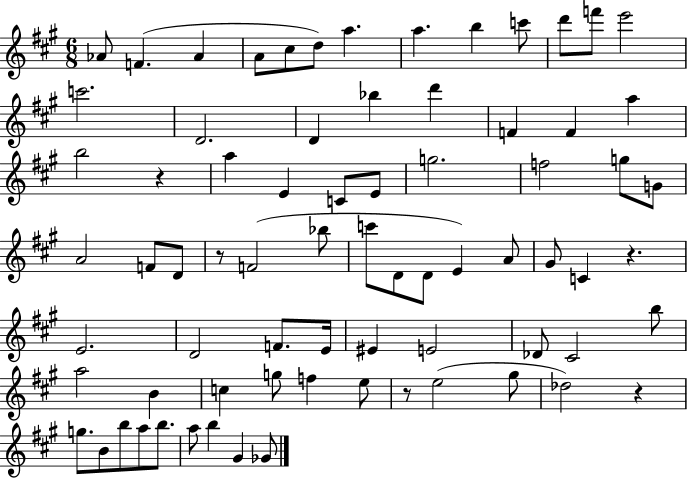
{
  \clef treble
  \numericTimeSignature
  \time 6/8
  \key a \major
  aes'8 f'4.( aes'4 | a'8 cis''8 d''8) a''4. | a''4. b''4 c'''8 | d'''8 f'''8 e'''2 | \break c'''2. | d'2. | d'4 bes''4 d'''4 | f'4 f'4 a''4 | \break b''2 r4 | a''4 e'4 c'8 e'8 | g''2. | f''2 g''8 g'8 | \break a'2 f'8 d'8 | r8 f'2( bes''8 | c'''8 d'8 d'8 e'4) a'8 | gis'8 c'4 r4. | \break e'2. | d'2 f'8. e'16 | eis'4 e'2 | des'8 cis'2 b''8 | \break a''2 b'4 | c''4 g''8 f''4 e''8 | r8 e''2( gis''8 | des''2) r4 | \break g''8. b'8 b''8 a''8 b''8. | a''8 b''4 gis'4 ges'8 | \bar "|."
}